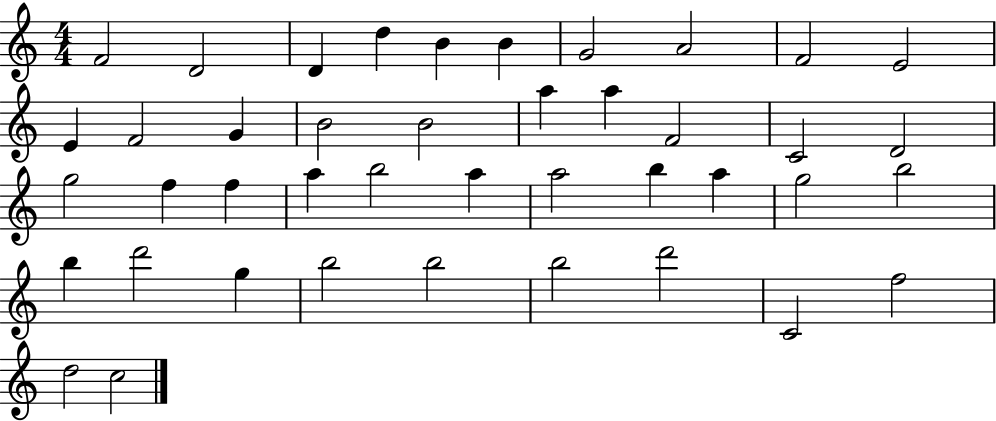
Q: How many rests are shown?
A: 0